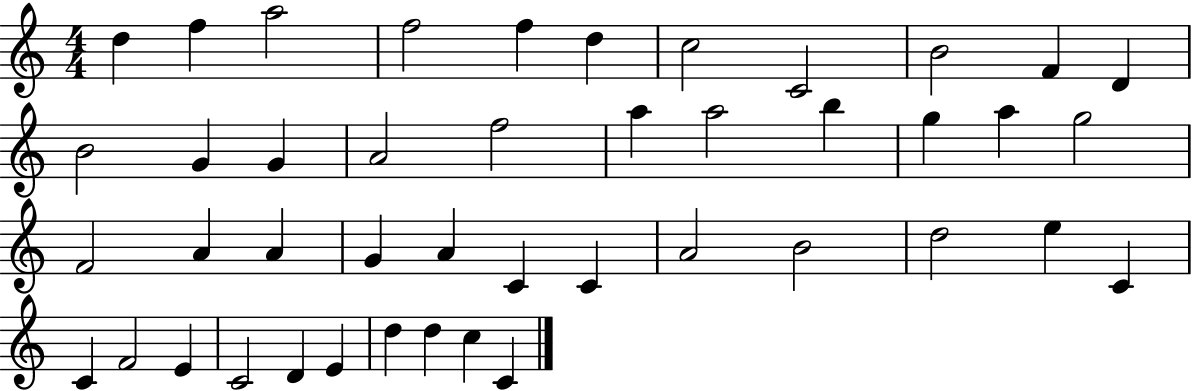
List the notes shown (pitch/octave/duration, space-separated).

D5/q F5/q A5/h F5/h F5/q D5/q C5/h C4/h B4/h F4/q D4/q B4/h G4/q G4/q A4/h F5/h A5/q A5/h B5/q G5/q A5/q G5/h F4/h A4/q A4/q G4/q A4/q C4/q C4/q A4/h B4/h D5/h E5/q C4/q C4/q F4/h E4/q C4/h D4/q E4/q D5/q D5/q C5/q C4/q